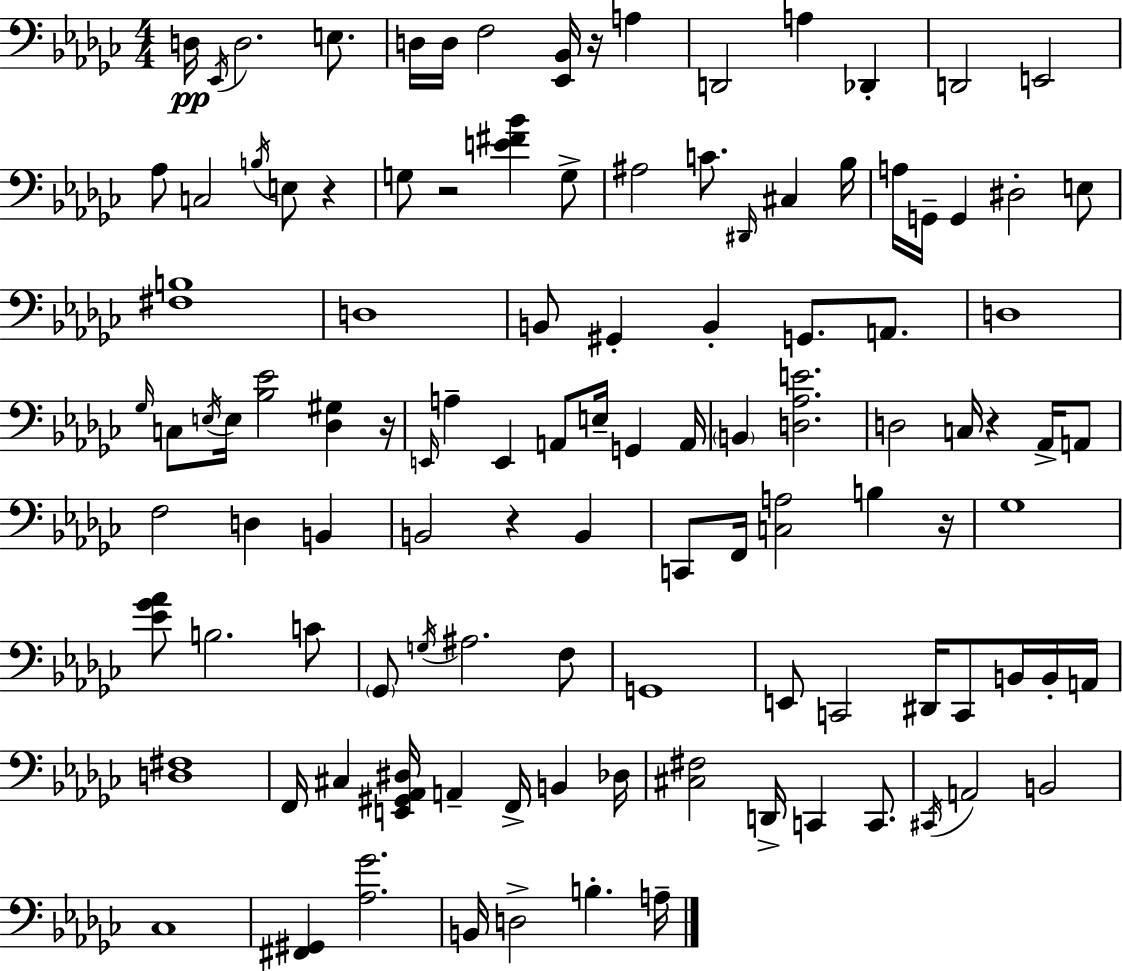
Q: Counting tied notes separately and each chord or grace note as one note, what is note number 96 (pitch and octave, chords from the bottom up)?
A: C#2